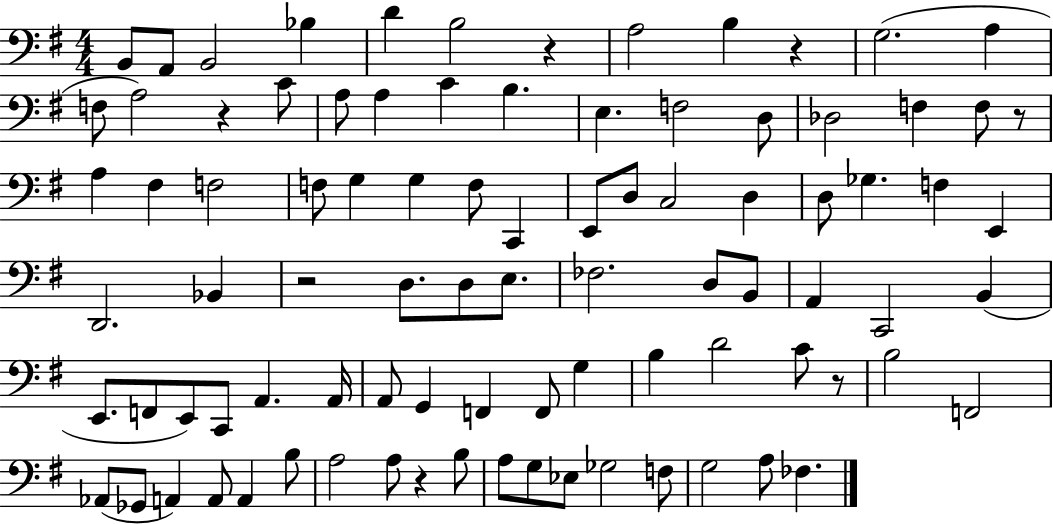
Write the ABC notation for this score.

X:1
T:
M:4/4
L:1/8
K:G clef=bass
B,, A,, B,,4 _B,2 | D2 B,4 z2 | A,4 B,2 z2 | (G,6 A,2 |
=F, A,4) z2 C | A, A,2 C2 B,3 | E,3 =F,4 D, | _D,4 =F,2 =F, z |
A,2 F,2 =F,4 | =F, G,2 G,2 =F, C,,2 | E,, D, C,4 D,2 | D, _G,3 =F,2 E,,2 |
D,,6 _B,,2 | z4 D,3/2 D, E,3/2 | _F,6 D, B,, | A,,2 C,,4 (B,,2 |
E,,3/2 =F,, E,,) C,, A,,3 A,,/2 | A,, G,,2 =F,,2 =F,, G,2 | B,2 D4 C z | B,4 =F,,4 |
(_A,, _G,, =A,,2) =A,, =A,,2 B, | A,4 A, z2 B, | A, G, _E, _G,4 =F, | G,4 A, _F,3 |]